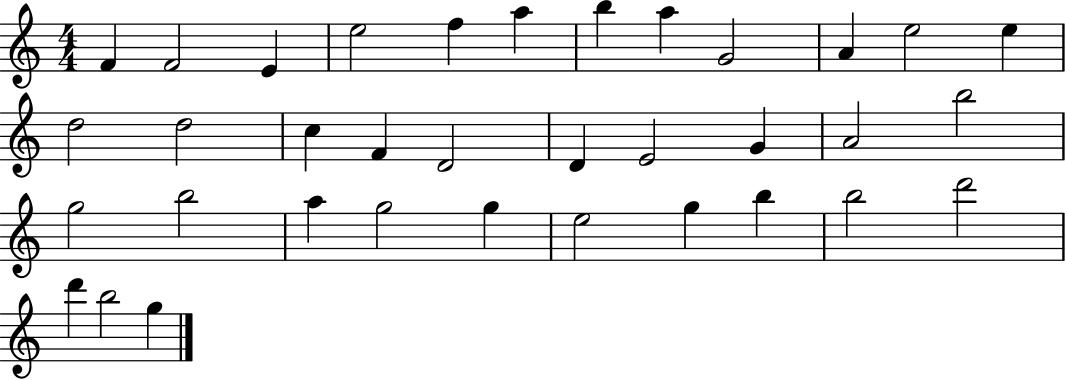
F4/q F4/h E4/q E5/h F5/q A5/q B5/q A5/q G4/h A4/q E5/h E5/q D5/h D5/h C5/q F4/q D4/h D4/q E4/h G4/q A4/h B5/h G5/h B5/h A5/q G5/h G5/q E5/h G5/q B5/q B5/h D6/h D6/q B5/h G5/q